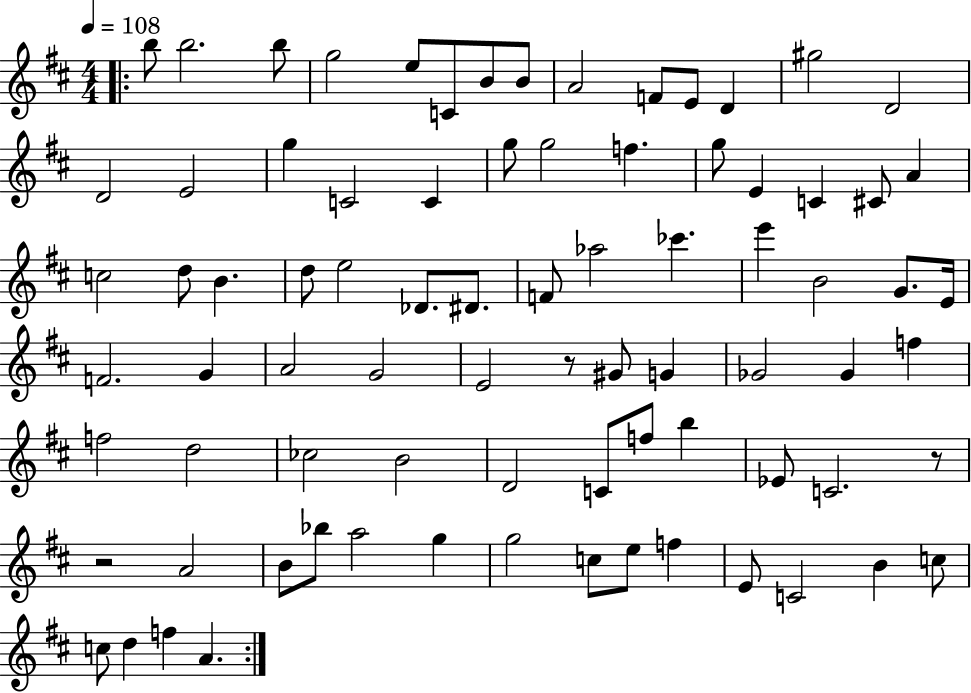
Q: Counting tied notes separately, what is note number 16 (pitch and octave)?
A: E4